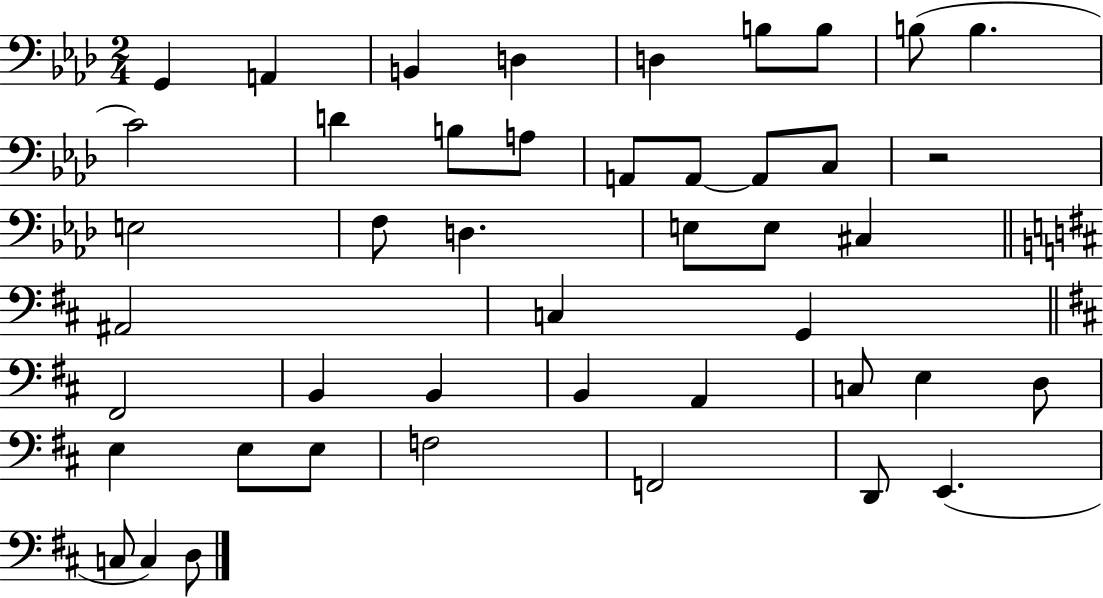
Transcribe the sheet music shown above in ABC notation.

X:1
T:
M:2/4
L:1/8
K:Ab clef=bass
G,,2 =A,,2 | =B,,2 =D,2 | =D,2 =B, =B, | (=B, =B,3 |
C4) | =D2 =B, =A, | =A,, =A,,- =A,, C, | z4 |
=E,4 | F, =D,3 | =E, =E, ^C,2 ||
K:Bm clef=bass
^A,,4 | =C,2 G,,2 ||
K:D clef=bass
F,,4 | B,,2 B,,2 | B,,2 A,,2 | =C, E,2 D, |
E,2 E, E, | =F,4 | =F,,4 | D,, (E,,3 |
=C, =C,2) D, |]